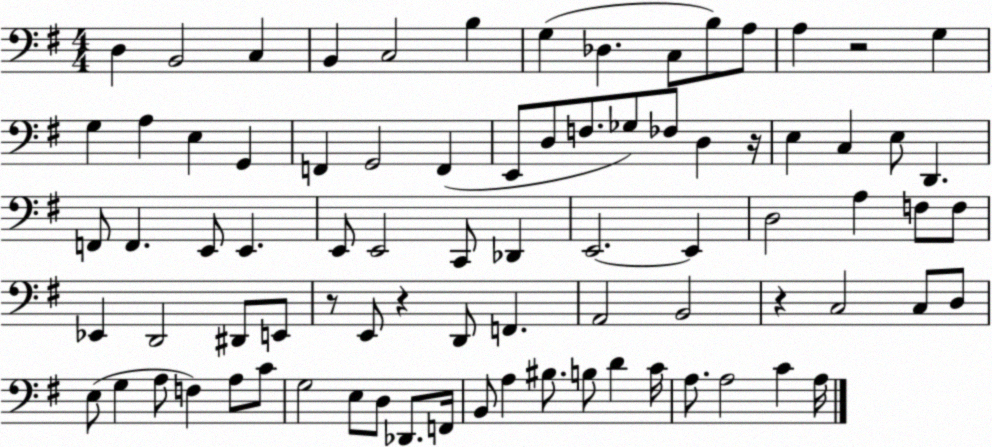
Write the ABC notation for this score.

X:1
T:
M:4/4
L:1/8
K:G clef=bass
D,2 B,,4 C,2 | B,,2 C,4 B,2 | (G,2 _D,3 C, B,) A, | A,2 z4 G,2 |
G,2 A,2 E,2 G,,2 | =F,,2 G,,4 (=F,,2 | E,, D, =F,3/2 _G,) _F, D,2 z/2 | E,2 C,2 E, D,,3 |
=F,, =F,,3 E,, E,,3 | E,, E,,4 C,, _D,,2 | E,,6- E,,2 | D,4 A,2 =F, =F, |
_E,,2 D,,4 ^D,, =E,, | z E,, z2 D,, =F,,3 | A,,4 B,,4 | z2 C,4 C, D, |
(E, G,2 A, =F,2) A, C | G,4 E, D, _D,,3/2 =F,,/2 | B,, A,2 ^B,3/2 =B, D2 C/2 | A,3/2 A,4 C2 A,/2 |]